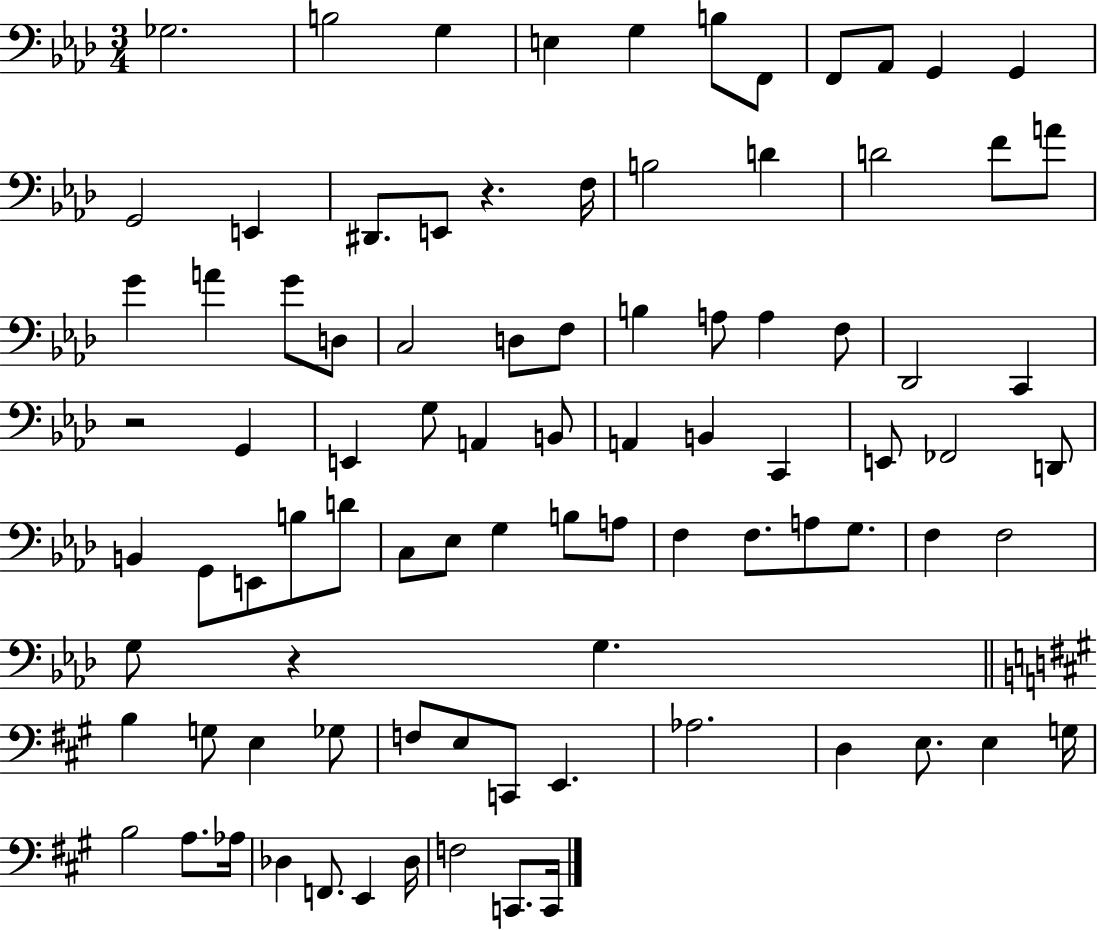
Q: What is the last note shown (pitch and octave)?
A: C2